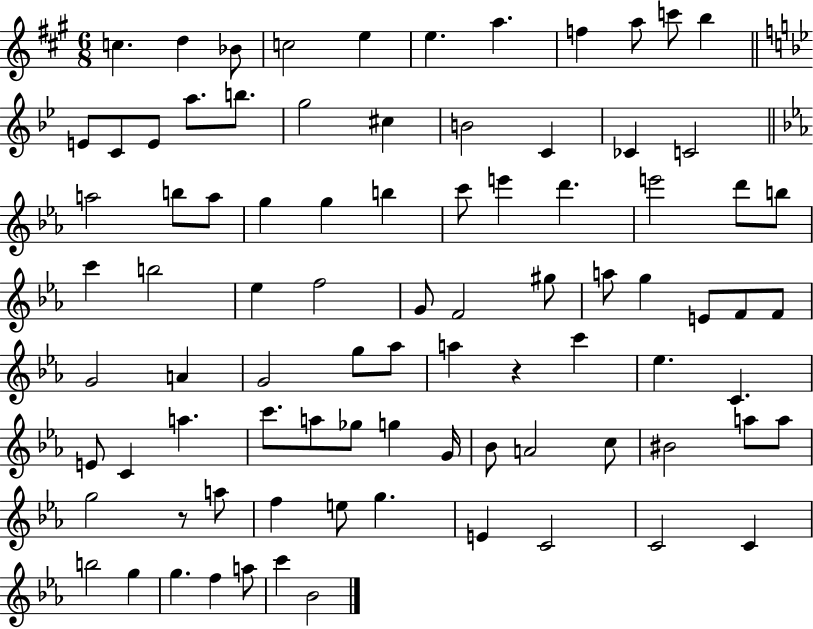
X:1
T:
M:6/8
L:1/8
K:A
=c3 d2 _B | =c4 e2 | e3 a3 | =f2 a =c' b2 ||
K:Bb
=E C =E a3/2 =b3/2 | g4 ^c2 | =B4 C2 | _C2 =C4 ||
K:Cm
=a4 =b =a | g2 g2 =b2 | c' =e'2 d'3 | =e'4 d' =b |
c'2 =b4 | e2 f4 | G F4 ^g | =a g2 =E F F |
G4 =A2 | G4 g a | =a2 z2 c'2 | e3 C3 |
=E C2 =a3 | c'3/2 =a _g =g2 =G/2 | B =A4 c | ^B4 =a =a |
g4 z =a | f2 =e g3 | =E2 C4 | C4 C2 |
=b4 g2 | g3 f2 =a | c'2 B4 |]